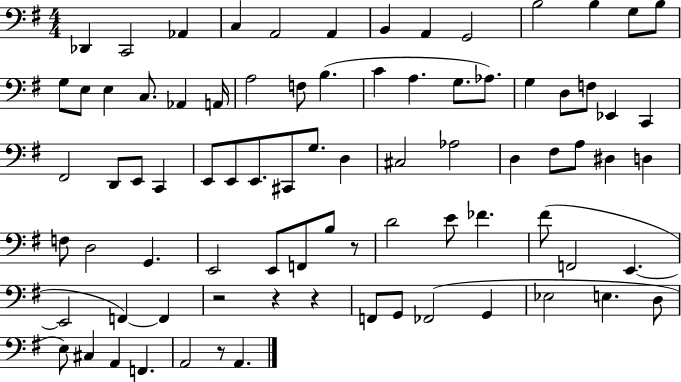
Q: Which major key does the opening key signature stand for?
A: G major